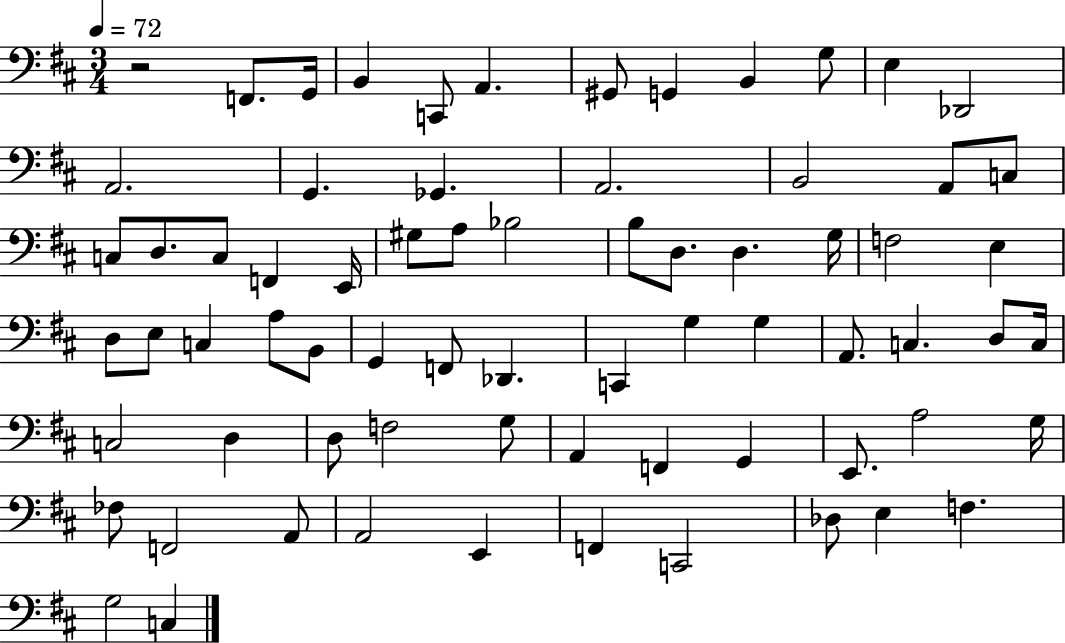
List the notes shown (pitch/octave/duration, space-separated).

R/h F2/e. G2/s B2/q C2/e A2/q. G#2/e G2/q B2/q G3/e E3/q Db2/h A2/h. G2/q. Gb2/q. A2/h. B2/h A2/e C3/e C3/e D3/e. C3/e F2/q E2/s G#3/e A3/e Bb3/h B3/e D3/e. D3/q. G3/s F3/h E3/q D3/e E3/e C3/q A3/e B2/e G2/q F2/e Db2/q. C2/q G3/q G3/q A2/e. C3/q. D3/e C3/s C3/h D3/q D3/e F3/h G3/e A2/q F2/q G2/q E2/e. A3/h G3/s Fb3/e F2/h A2/e A2/h E2/q F2/q C2/h Db3/e E3/q F3/q. G3/h C3/q